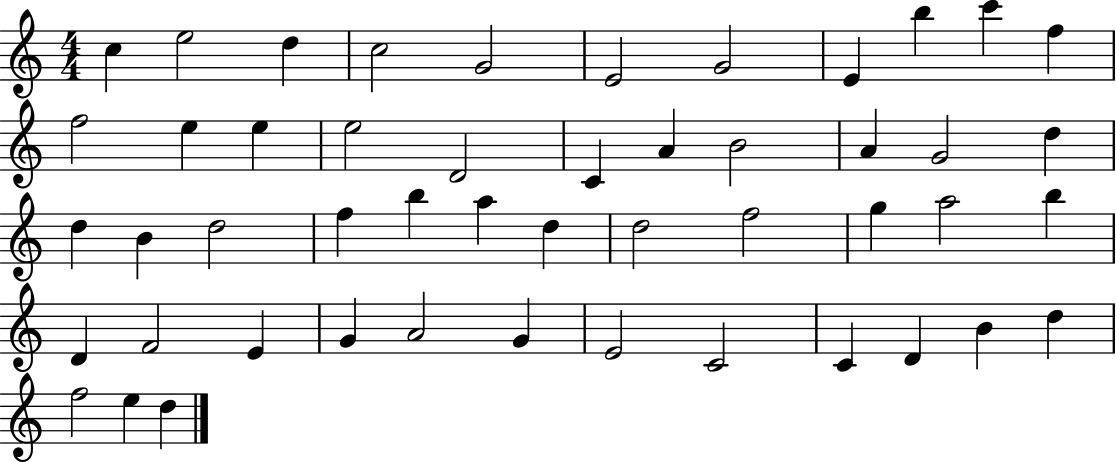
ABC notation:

X:1
T:
M:4/4
L:1/8
K:C
c2 e4 d2 | c4 G4 | E4 G4 | E2 b2 c'2 f2 |
f4 e2 e2 | e4 D4 | C2 A2 B4 | A2 G4 d2 |
d2 B2 d4 | f2 b2 a2 d2 | d4 f4 | g2 a4 b2 |
D2 F4 E2 | G2 A4 G2 | E4 C4 | C2 D2 B2 d2 |
f4 e2 d2 |]